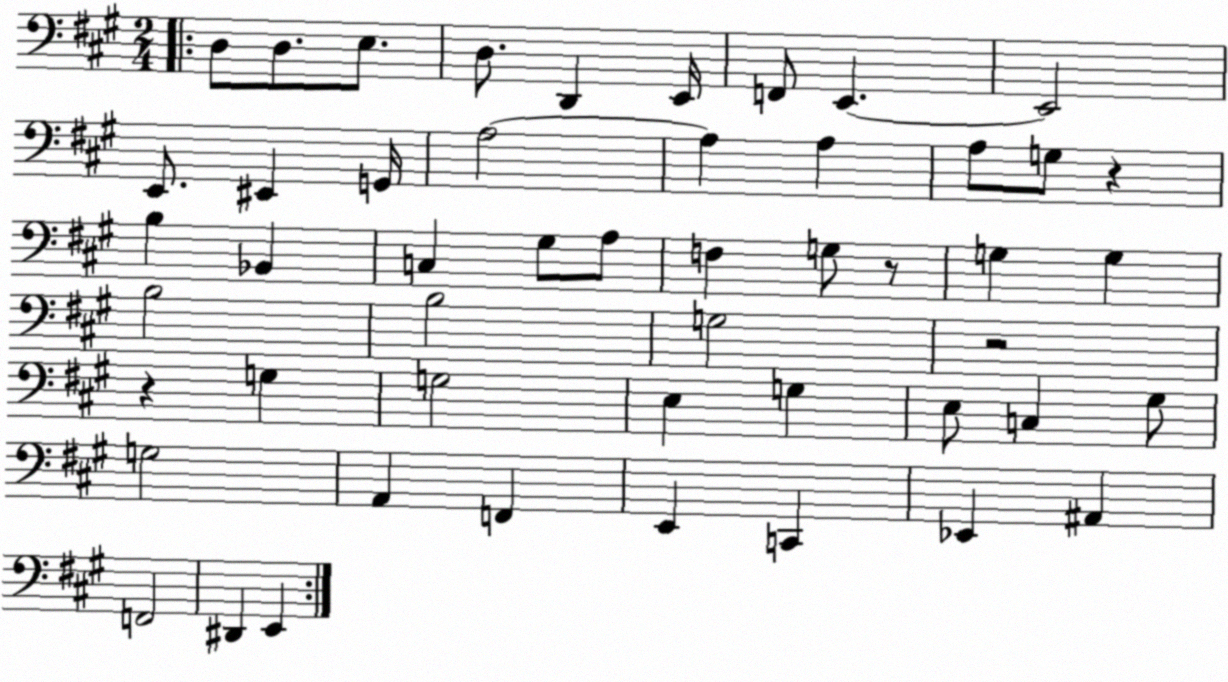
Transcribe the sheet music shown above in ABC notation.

X:1
T:
M:2/4
L:1/8
K:A clef=bass
|: D, D,3/2 E,3/2 | D,3/2 D,,2 E,,/2 | =F,, E,,3- | E,,4 |
E,,3/2 ^E,,2 =G,,/2 | A,4- | A,2 A,2 | A, =G, z2 |
B,2 _B,,2 | =C,2 G, A, | =F,2 =G, z | =G,2 =G,2 |
B,4 | B,4 | =G,4 | z4 |
z2 =G,2 | =G,4 | E,2 =G,2 | E, =C,2 G, |
=G,4 | A,,2 =F,,2 | E,,2 =C,,2 | _E,,2 ^A,,2 |
=F,,4 | ^D,,2 E,,2 :|